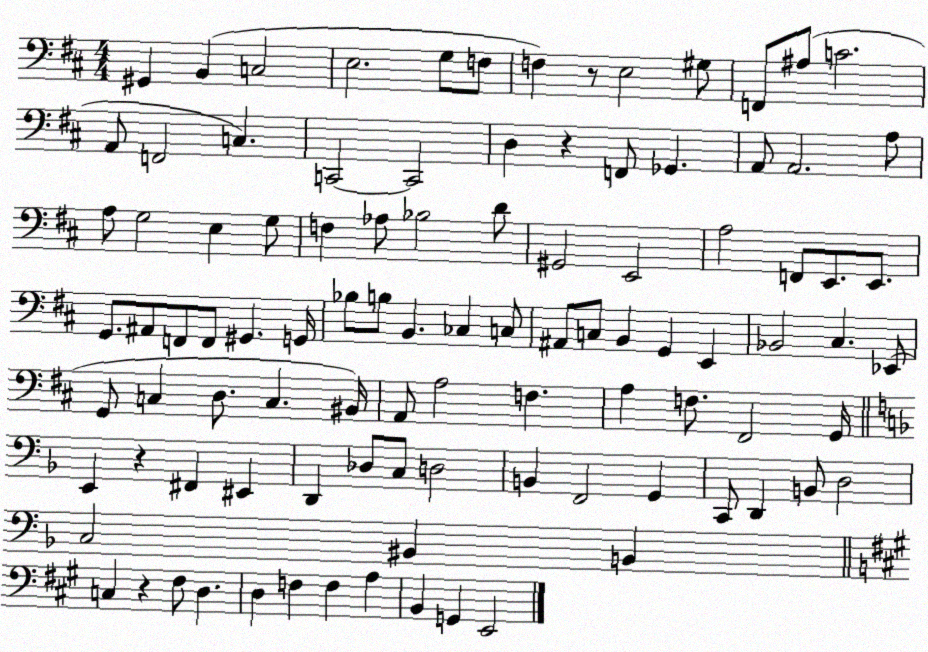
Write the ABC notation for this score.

X:1
T:
M:4/4
L:1/8
K:D clef=bass
^G,,2 (B,,2 =C,4 | E,6 G, =F, | =F,2) z E,4 ^G, | =F,, (^A, =C6 |
A,, =F,,4 =C,3) | =C,,4- =C,,4 | D,2 z2 =F,, _G,,3 | A,, A,,6 A, |
A, G,4 E,2 G, | =F,2 _A, _B,4 D | ^G,,4 E,,4 | A,4 =F,, E,,3/2 E,,3/2 |
G,,3/2 ^A,, =F,, =F,, ^G,,3 =G,,/2 | _B, =B, =B,,3 _C,2 =C, | ^A,, =C, B,,2 G,,2 E,,2 | _B,,4 C,3 (_E,, |
G,, =C,2 D,3/2 =C,3 ^B,,/2) | A,, A,4 =F,3 | A,2 =F,3/2 ^F,,4 G,,/2 ||
K:Dm clef=bass
E,,2 z2 ^F,,2 ^E,,2 | D,,2 _D, C, =D,4 | =B,,2 F,,4 G,,2 | C,, D,,2 =B,, D,4 |
C,4 ^B,,2 =B,,2 ||
K:A clef=bass
=C,2 z2 F, D,3 | D,2 =F,2 =F,2 A,2 | B,,2 =G,,2 E,,4 |]